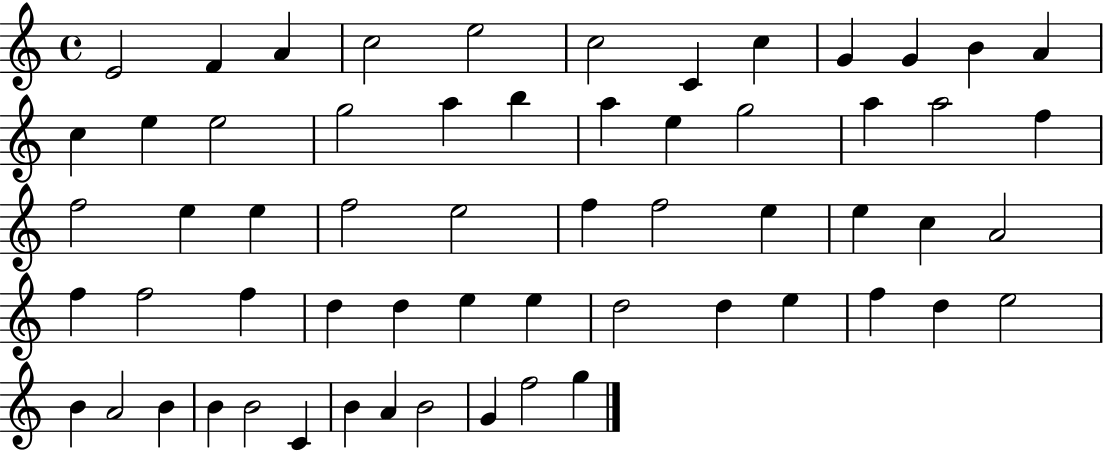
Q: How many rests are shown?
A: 0